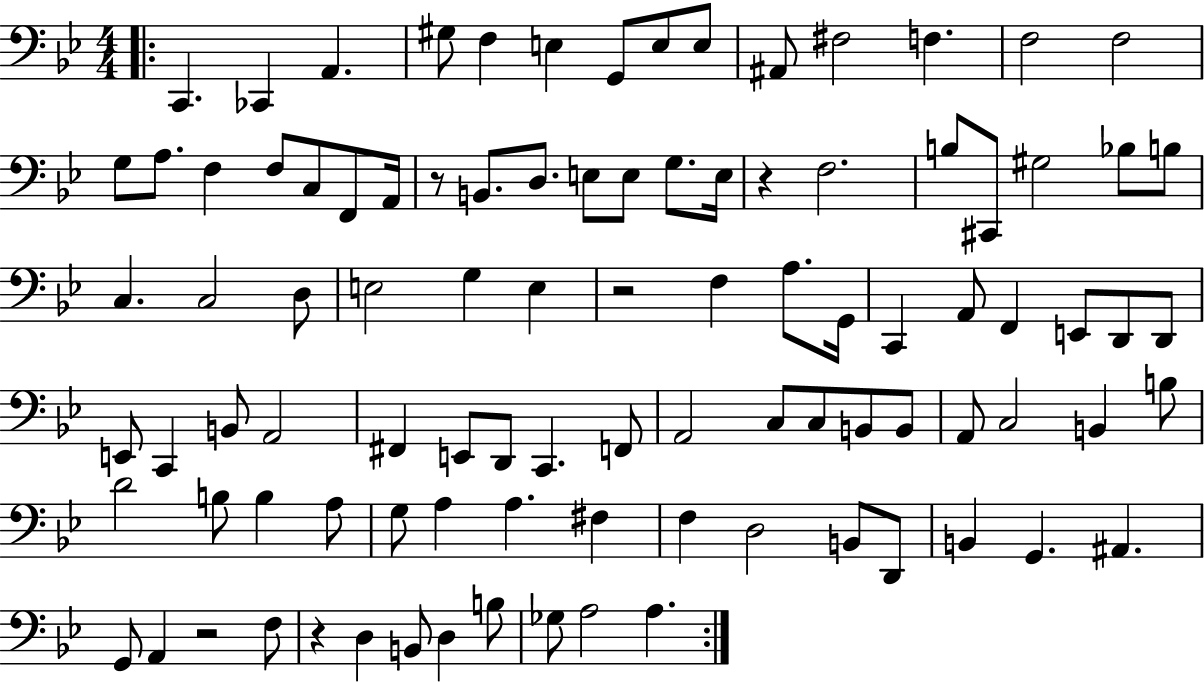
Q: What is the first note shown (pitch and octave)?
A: C2